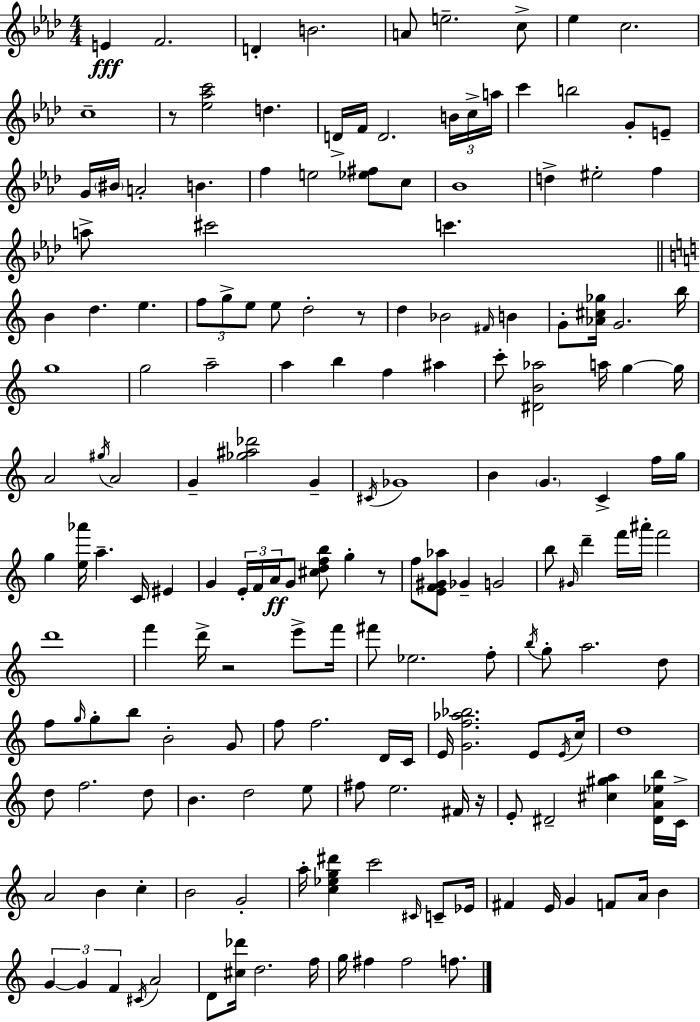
E4/q F4/h. D4/q B4/h. A4/e E5/h. C5/e Eb5/q C5/h. C5/w R/e [Eb5,Ab5,C6]/h D5/q. D4/s F4/s D4/h. 3(B4/s C5/s A5/s) C6/q B5/h G4/e E4/e G4/s B#4/s A4/h B4/q. F5/q E5/h [Eb5,F#5]/e C5/e Bb4/w D5/q E#5/h F5/q A5/e C#6/h C6/q. B4/q D5/q. E5/q. 3(F5/e G5/e E5/e) E5/e D5/h R/e D5/q Bb4/h {F#4/s} B4/q G4/e [Ab4,C#5,Gb5]/s G4/h. B5/s G5/w G5/h A5/h A5/q B5/q F5/q A#5/q C6/e [D#4,B4,Ab5]/h A5/s G5/q G5/s A4/h {G#5/s} A4/h G4/q [Gb5,A#5,Db6]/h G4/q {C#4/s} Gb4/w B4/q G4/q. C4/q F5/s G5/s G5/q [E5,Ab6]/s A5/q. C4/s E#4/q G4/q 3(E4/s F4/s A4/s) G4/e [C#5,D5,F5,B5]/e G5/q R/e F5/e [E4,F4,G#4,Ab5]/e Gb4/q G4/h B5/e {G#4/s} D6/q F6/s A#6/s F6/h D6/w F6/q D6/s R/h E6/e F6/s F#6/e Eb5/h. F5/e {B5/s} G5/e A5/h. D5/e F5/e {G5/s} G5/e B5/e B4/h G4/e F5/e F5/h. D4/s C4/s E4/s [G4,F5,Ab5,Bb5]/h. E4/e {E4/s} C5/s D5/w D5/e F5/h. D5/e B4/q. D5/h E5/e F#5/e E5/h. F#4/s R/s E4/e D#4/h [C#5,G#5,A5]/q [D#4,A4,Eb5,B5]/s C4/s A4/h B4/q C5/q B4/h G4/h A5/s [C5,Eb5,G5,D#6]/q C6/h {C#4/s} C4/e Eb4/s F#4/q E4/s G4/q F4/e A4/s B4/q 3(G4/q G4/q F4/q) {C#4/s} A4/h D4/e [C#5,Db6]/s D5/h. F5/s G5/s F#5/q F#5/h F5/e.